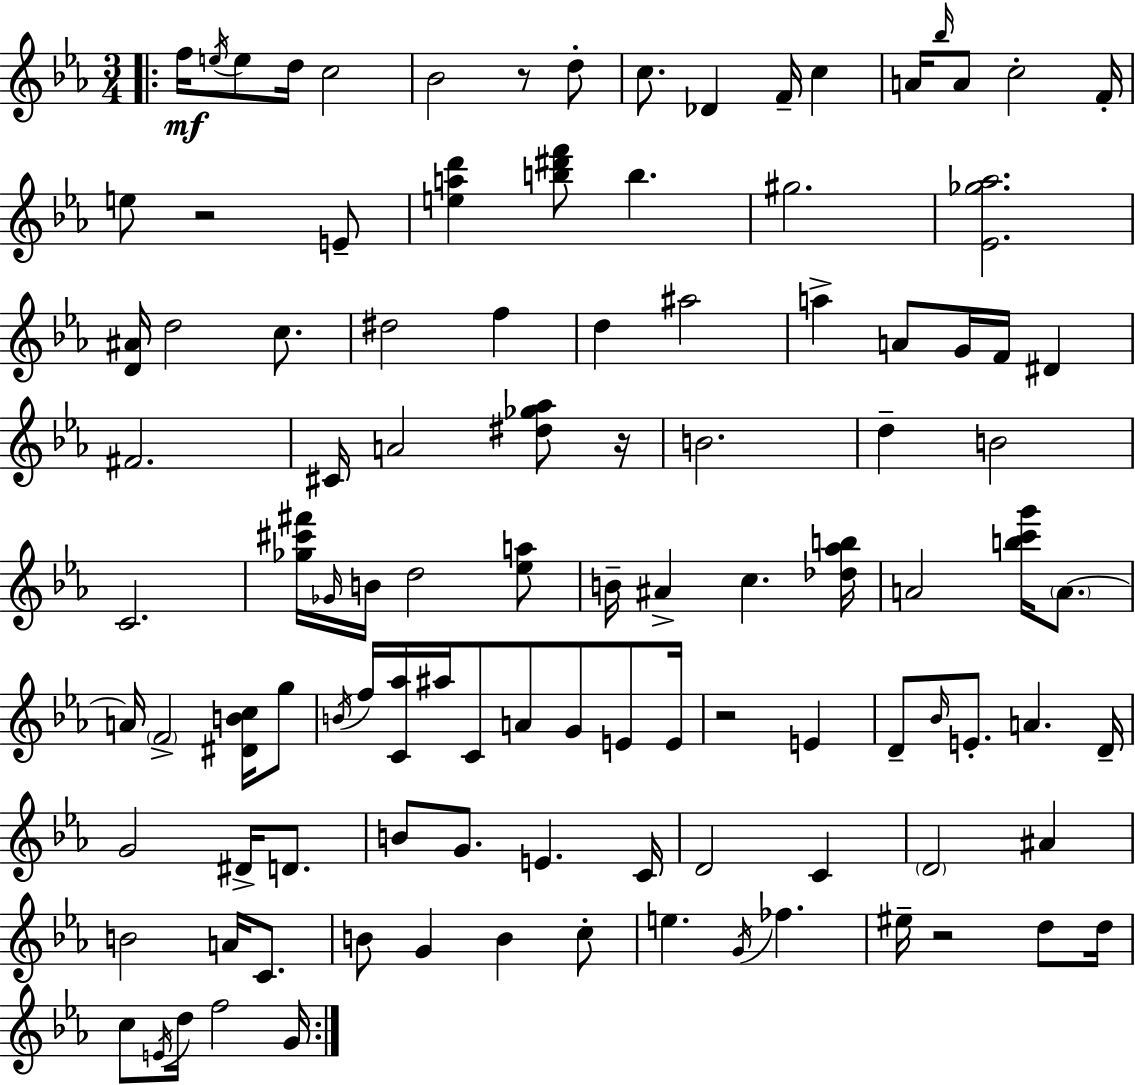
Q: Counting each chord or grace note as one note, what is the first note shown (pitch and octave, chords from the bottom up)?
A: F5